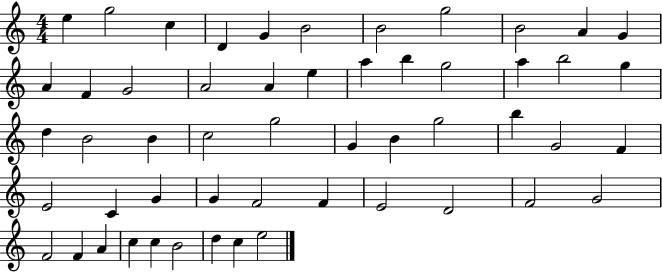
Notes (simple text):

E5/q G5/h C5/q D4/q G4/q B4/h B4/h G5/h B4/h A4/q G4/q A4/q F4/q G4/h A4/h A4/q E5/q A5/q B5/q G5/h A5/q B5/h G5/q D5/q B4/h B4/q C5/h G5/h G4/q B4/q G5/h B5/q G4/h F4/q E4/h C4/q G4/q G4/q F4/h F4/q E4/h D4/h F4/h G4/h F4/h F4/q A4/q C5/q C5/q B4/h D5/q C5/q E5/h